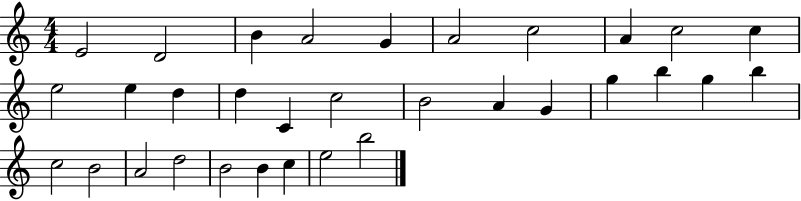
E4/h D4/h B4/q A4/h G4/q A4/h C5/h A4/q C5/h C5/q E5/h E5/q D5/q D5/q C4/q C5/h B4/h A4/q G4/q G5/q B5/q G5/q B5/q C5/h B4/h A4/h D5/h B4/h B4/q C5/q E5/h B5/h